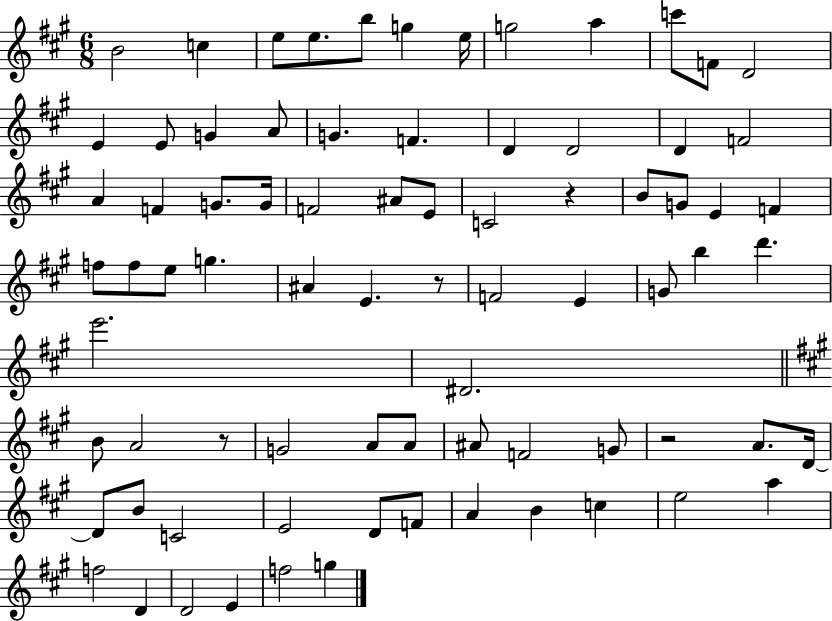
{
  \clef treble
  \numericTimeSignature
  \time 6/8
  \key a \major
  b'2 c''4 | e''8 e''8. b''8 g''4 e''16 | g''2 a''4 | c'''8 f'8 d'2 | \break e'4 e'8 g'4 a'8 | g'4. f'4. | d'4 d'2 | d'4 f'2 | \break a'4 f'4 g'8. g'16 | f'2 ais'8 e'8 | c'2 r4 | b'8 g'8 e'4 f'4 | \break f''8 f''8 e''8 g''4. | ais'4 e'4. r8 | f'2 e'4 | g'8 b''4 d'''4. | \break e'''2. | dis'2. | \bar "||" \break \key a \major b'8 a'2 r8 | g'2 a'8 a'8 | ais'8 f'2 g'8 | r2 a'8. d'16~ | \break d'8 b'8 c'2 | e'2 d'8 f'8 | a'4 b'4 c''4 | e''2 a''4 | \break f''2 d'4 | d'2 e'4 | f''2 g''4 | \bar "|."
}